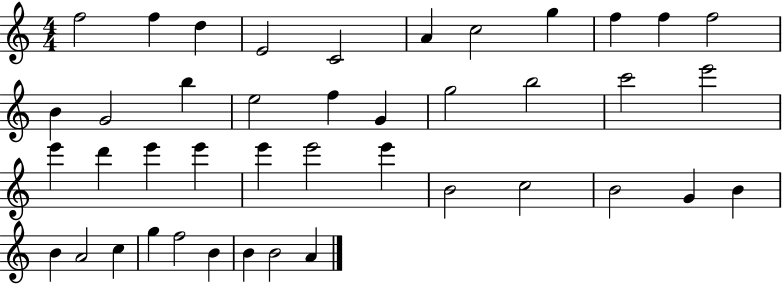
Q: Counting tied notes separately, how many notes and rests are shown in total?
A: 42